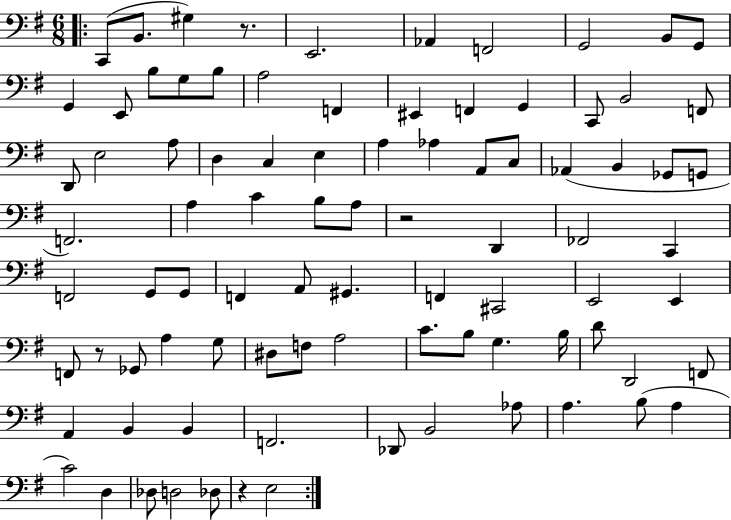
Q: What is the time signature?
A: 6/8